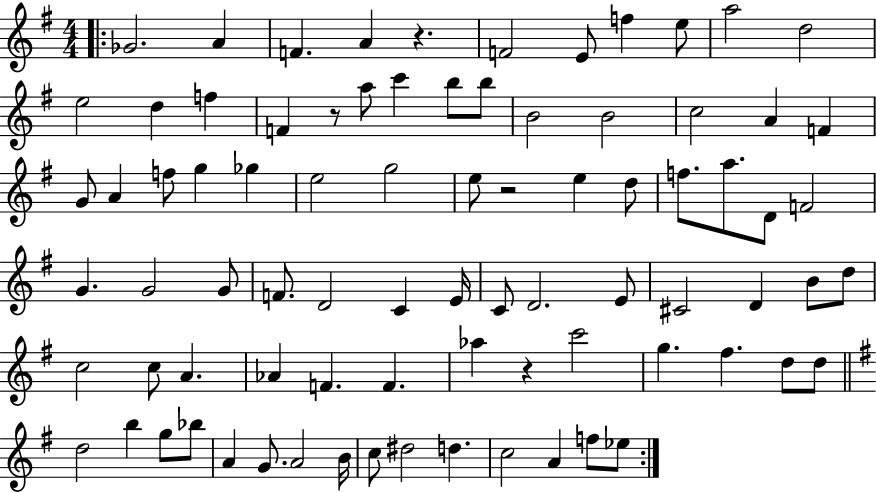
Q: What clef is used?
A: treble